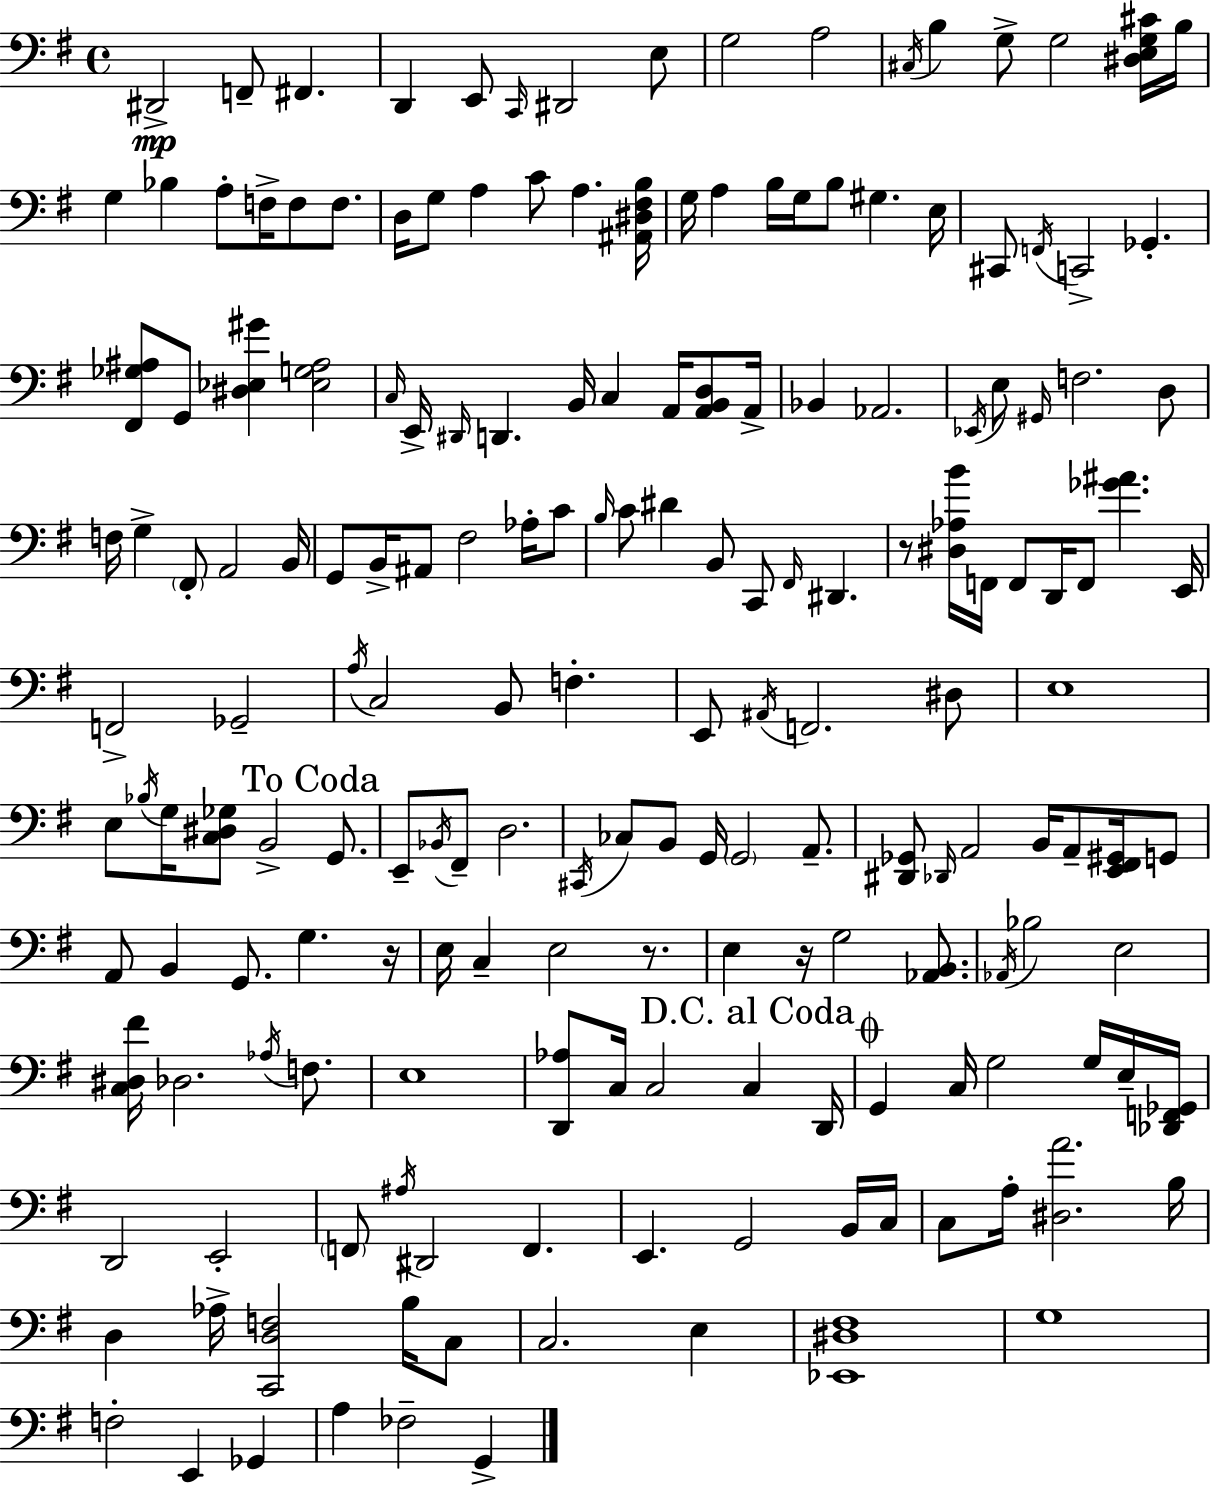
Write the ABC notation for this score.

X:1
T:
M:C
L:1/8
K:Em clef=bass
!mp!!accent!^D,,4 !tenuto!=F,, ^F,,3 | D,,2 E,, {C,,/2} ^D,,4 E, | G,4 A,4 | {/^C,/2} B,2 !accent!G, G,4 [^D,E,G,^C]/2 B,/2 |
G,2 _B,2 .A, !accent!=F,/2 =F, =F,3/2 | D,/2 G, A,2 C A,3 [^A,,^D,F,B,]/2 | G,/2 A,2 B,/2 G,/2 B, ^G,3 E,/2 | ^C,, {/=F,,/2} !accent!=C,,4 ._G,,3 |
[F,,_G,^A,] =G,, [^D,_E,^G]2 [_E,=G,^A,]4 | {C,/2} !accent!E,,/2 {^D,,/2} =D,,3 B,,/2 C,2 A,,/2 [A,,B,,=D,] !accent!A,,/2 | _B,,2 _A,,6 | {/_E,,/2} =E, {^G,,/2} =F,6 D, |
=F,/2 !accent!G,2 .^F,, A,,4 B,,/2 | G,, !accent!B,,/2 ^A,, F,4 ._A,/2 C | {B,/2} C ^D2 B,, C,, {F,,/2} ^D,,3 | z [^D,_A,B]/2 =F,,/2 =F,, =D,,/2 =F,, [_G^A]3 E,,/2 |
!accent!=F,,4 !tenuto!_G,,4 | {/A,/2} C,4 B,, .=F,3 | E,, {/^A,,/2} =F,,6 ^D, | E,8 |
E, {/_B,/2} G,/2 [C,^D,_G,] !accent!=B,,4 =G,,3/2 "^To Coda"| !tenuto!E,, {/_B,,/2} !tenuto!F,, D,6 | {/^C,,/2} _C, B,, G,,/2 G,,4 !tenuto!A,,3/2 | [^D,,_G,,] {_D,,/2} A,,4 B,,/2 !tenuto!A,, [E,,F,,^G,,]/2 =G,, |
A,, B,,2 G,,3/2 G,3 z/2 | E,/2 !tenuto!C,2 E,4 z3/2 | E,2 z/2 G,4 [_A,,B,,]3/2 | {/_A,,/2} _B,4 E,4 |
[C,^D,F]/2 _D,6 {/_A,/2} =F,3/2 | E,8 | [D,,_A,] C,/2 C,4 C,2 D,,/2 "^D.C. al Coda"| !coda!G,,2 C,/2 G,4 G,/2 !tenuto!E,/2 [_D,,=F,,_G,,]/2 |
D,,4 .E,,4 | =F,, {/^A,/2} ^D,,4 =F,,3 | E,,3 G,,4 B,,/2 C,/2 | C, .A,/2 [^D,A]6 B,/2 |
D,2 !accent!_A,/2 [C,,D,=F,]4 B,/2 C, | C,6 E,2 | [_E,,^D,F,]8 | G,8 |
.=F,4 E,,2 _G,,2 | A,2 !tenuto!_F,4 !accent!G,,2 |]